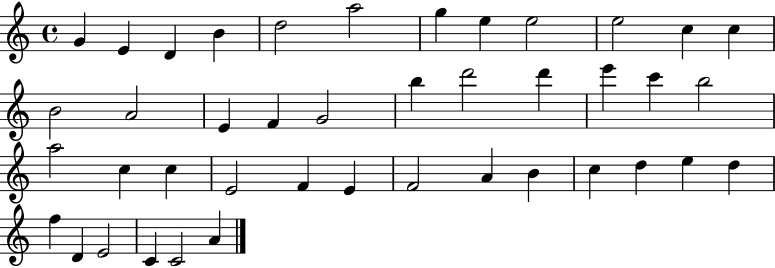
G4/q E4/q D4/q B4/q D5/h A5/h G5/q E5/q E5/h E5/h C5/q C5/q B4/h A4/h E4/q F4/q G4/h B5/q D6/h D6/q E6/q C6/q B5/h A5/h C5/q C5/q E4/h F4/q E4/q F4/h A4/q B4/q C5/q D5/q E5/q D5/q F5/q D4/q E4/h C4/q C4/h A4/q